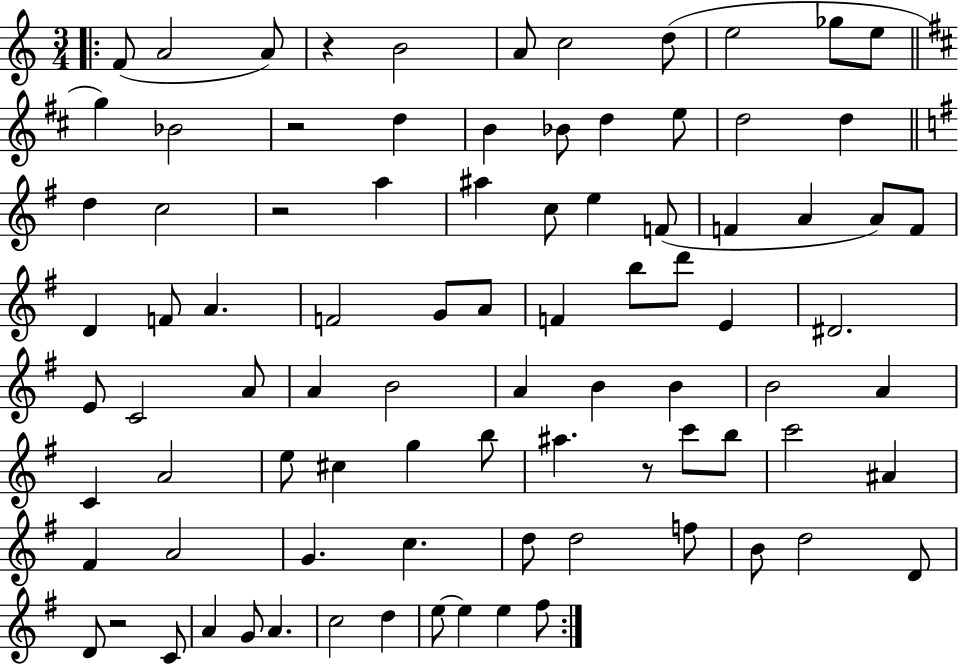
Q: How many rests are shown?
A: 5